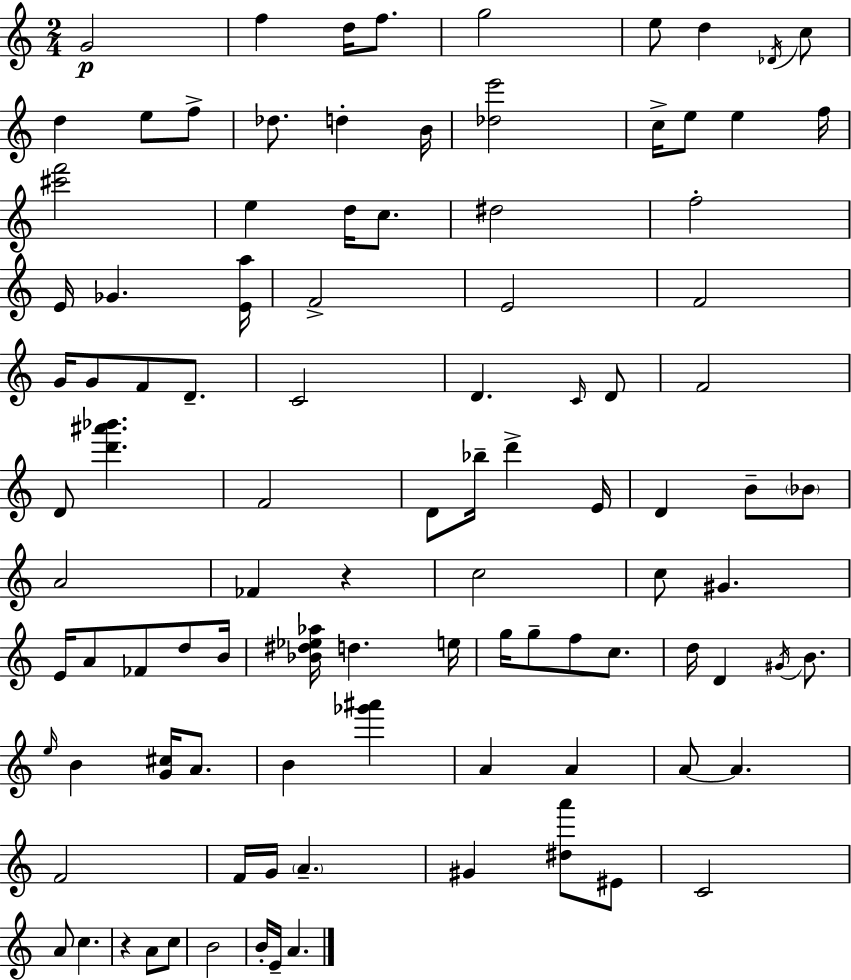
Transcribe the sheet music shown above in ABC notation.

X:1
T:
M:2/4
L:1/8
K:Am
!p!G4 | f2 d/2 f3/2 | g4 | e d2 {/_D/2} c |
d2 e !accent!f | _d3/2 .=d2 B/2 | [_de']4 | !accent!c/2 e e2 f/2 |
[^c'f']4 | e2 d/2 c3/2 | ^d4 | .f4 |
E/2 _G3 [Ea]/2 | !accent!F4 | E4 | F4 |
G/2 G F !tenuto!D3/2 | C4 | D3 {C/2} D | F4 |
D [d'^a'_b']3 | F4 | D !tenuto!_b/2 !accent!d'2 E/2 | D2 !tenuto!B _B |
A4 | _F2 z2 | c4 | c ^G3 |
E/2 A _F d B/2 | [_B^d_e_a]/2 =d3 =e/2 | g/2 !tenuto!g f c3/2 | d/2 D2 {/^G/2} B3/2 |
{e/2} B2 [G^c]/2 A3/2 | B2 [_g'^a']2 | A2 A2 | A- A3 |
F4 | F/2 G/2 !tenuto!A3 | ^G2 [^da'] ^E | C4 |
A c3 | z2 A c | B4 | .B/2 !tenuto!E/2 A3 |]